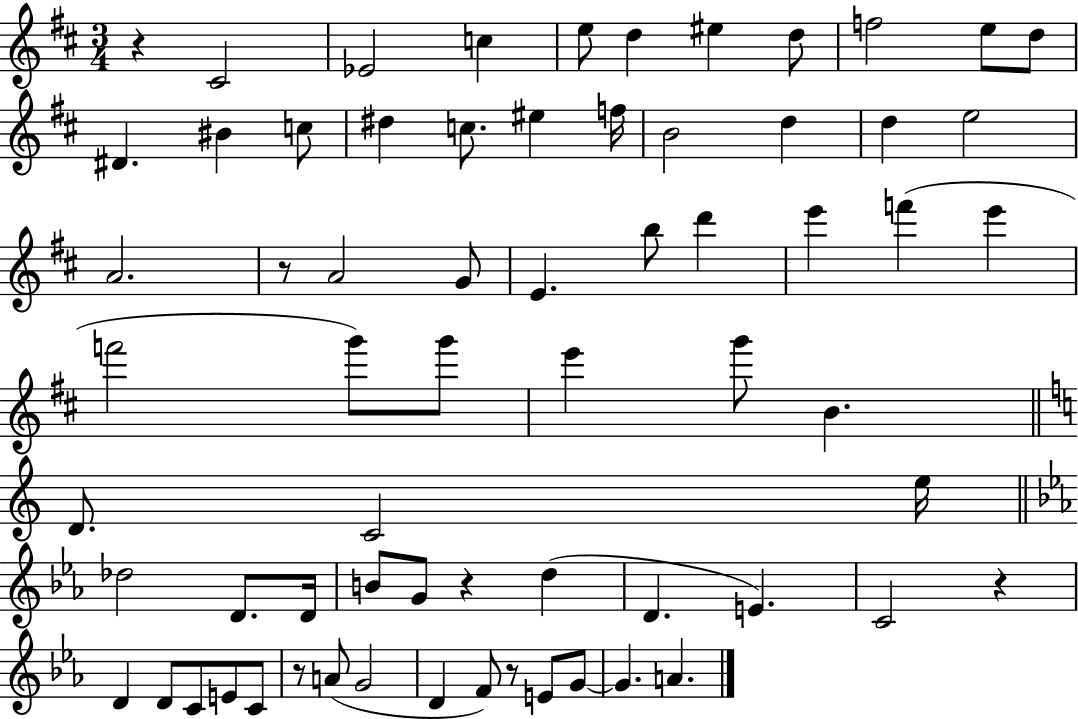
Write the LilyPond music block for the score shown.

{
  \clef treble
  \numericTimeSignature
  \time 3/4
  \key d \major
  r4 cis'2 | ees'2 c''4 | e''8 d''4 eis''4 d''8 | f''2 e''8 d''8 | \break dis'4. bis'4 c''8 | dis''4 c''8. eis''4 f''16 | b'2 d''4 | d''4 e''2 | \break a'2. | r8 a'2 g'8 | e'4. b''8 d'''4 | e'''4 f'''4( e'''4 | \break f'''2 g'''8) g'''8 | e'''4 g'''8 b'4. | \bar "||" \break \key a \minor d'8. c'2 e''16 | \bar "||" \break \key ees \major des''2 d'8. d'16 | b'8 g'8 r4 d''4( | d'4. e'4.) | c'2 r4 | \break d'4 d'8 c'8 e'8 c'8 | r8 a'8( g'2 | d'4 f'8) r8 e'8 g'8~ | g'4. a'4. | \break \bar "|."
}